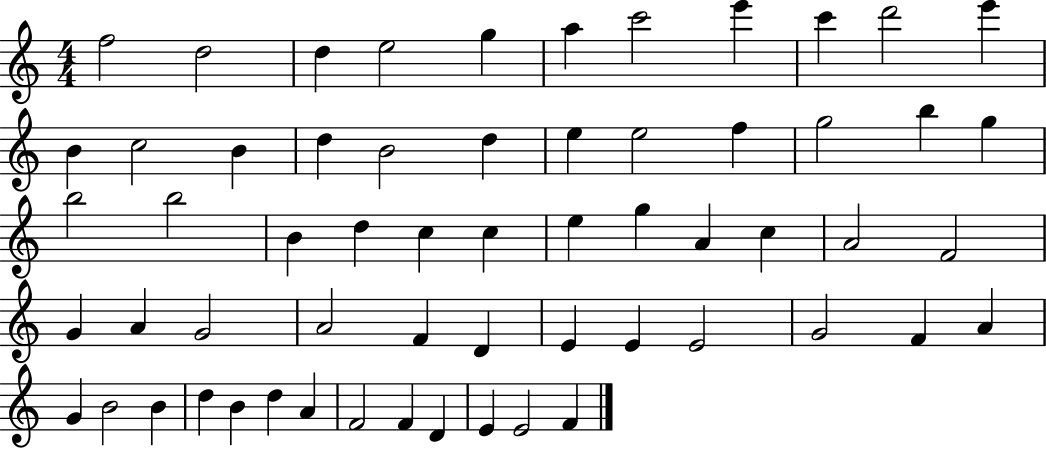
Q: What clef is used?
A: treble